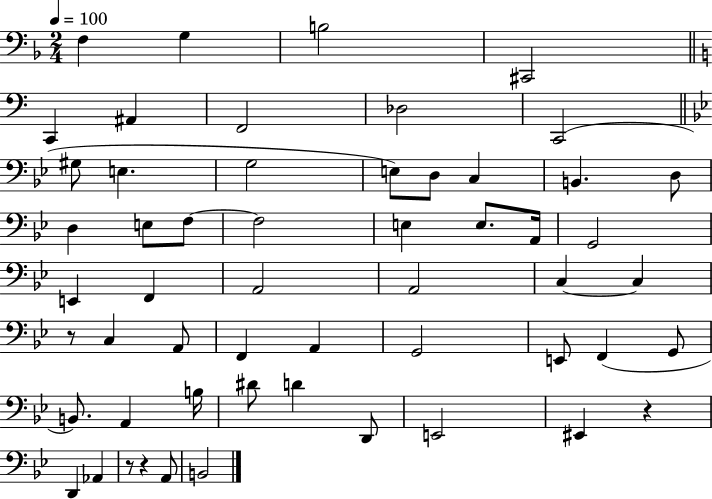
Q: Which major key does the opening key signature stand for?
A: F major